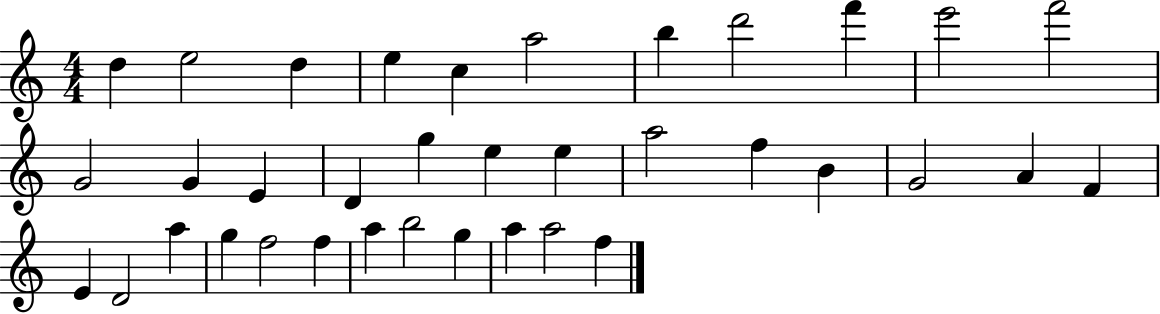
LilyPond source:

{
  \clef treble
  \numericTimeSignature
  \time 4/4
  \key c \major
  d''4 e''2 d''4 | e''4 c''4 a''2 | b''4 d'''2 f'''4 | e'''2 f'''2 | \break g'2 g'4 e'4 | d'4 g''4 e''4 e''4 | a''2 f''4 b'4 | g'2 a'4 f'4 | \break e'4 d'2 a''4 | g''4 f''2 f''4 | a''4 b''2 g''4 | a''4 a''2 f''4 | \break \bar "|."
}